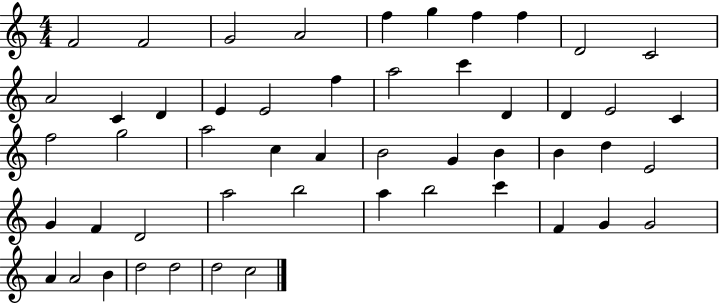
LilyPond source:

{
  \clef treble
  \numericTimeSignature
  \time 4/4
  \key c \major
  f'2 f'2 | g'2 a'2 | f''4 g''4 f''4 f''4 | d'2 c'2 | \break a'2 c'4 d'4 | e'4 e'2 f''4 | a''2 c'''4 d'4 | d'4 e'2 c'4 | \break f''2 g''2 | a''2 c''4 a'4 | b'2 g'4 b'4 | b'4 d''4 e'2 | \break g'4 f'4 d'2 | a''2 b''2 | a''4 b''2 c'''4 | f'4 g'4 g'2 | \break a'4 a'2 b'4 | d''2 d''2 | d''2 c''2 | \bar "|."
}